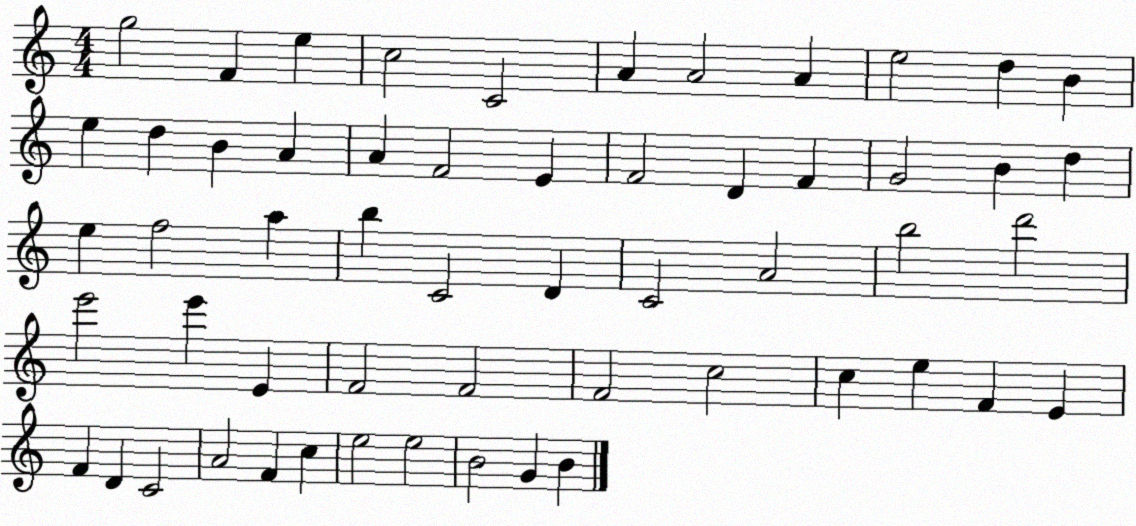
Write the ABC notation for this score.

X:1
T:
M:4/4
L:1/8
K:C
g4 F2 e2 | c4 C4 | A2 A4 A2 | e4 d2 B2 |
e2 d2 B2 A2 | A2 F4 E2 | F4 D2 F2 | G4 B2 d2 |
e2 f4 a2 | b2 C4 D2 | C4 A4 | b4 d'4 |
e'4 e'2 E2 | F4 F4 | F4 c4 | c2 e2 F2 E2 |
F2 D2 C4 | A4 F2 c2 | e4 e4 | B4 G2 B2 |]